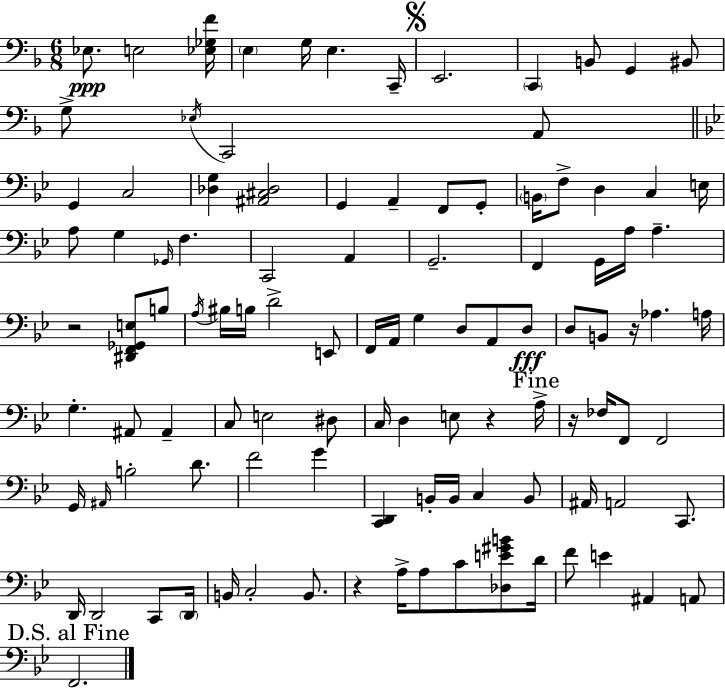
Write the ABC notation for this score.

X:1
T:
M:6/8
L:1/8
K:Dm clef=bass
!ppp!_E,3/2 =E,4 [_E,_G,F]/2 | E,2 G,/2 E,3 !tenuto!C,,/2 !segno!| E,,6 | C,,2 =B,, G,,2 ^B,, |
!accent!G, {/_E,/2} C,,4 A,, ||
K:Bb clef=bass
G,,2 C,4 | [_D,G,]2 [^A,,^C,_D,]4 | G,,2 !tenuto!A,,2 F,, .G,, | =B,,/2 !accent!F, D,2 C,2 =E,/2 |
A, G,2 {_G,,/2} F,3 | C,,4 A,,2 | !tenuto!G,,6 | F,,2 G,,/2 A,/2 !tenuto!A,3 |
z4 [^D,,F,,_G,,=E,] =B, | {/A,/2} ^B,/2 =B,/2 !accent!D4 =E,, | F,,/2 A,,/2 G,2 D, A,, !fff!D, | D, =B,, z/2 _A,3 =A,/2 |
.G,3 ^A,, !tenuto!^A,,2 | C, =E,4 ^D, | C,/2 D,2 =E, z2 !accent!A,/2 "^Fine"| z/2 _F,/2 =F,, =F,,4 |
G,,/2 {^A,,/2} .=B,4 D3/2 | F4 G2 | [C,,D,,]2 .=B,,/2 =B,,/2 C,2 =B,, | ^A,,/2 =A,,4 C,,3/2 |
D,,/2 D,,4 C,, D,,/2 | =B,,/2 .C,4 =B,,3/2 | z2 !accent!A,/2 A, C [_D,=E^G=B] =D/2 | F =E2 ^A,,2 =A,, |
F,,6 "^D.S. al Fine"|]